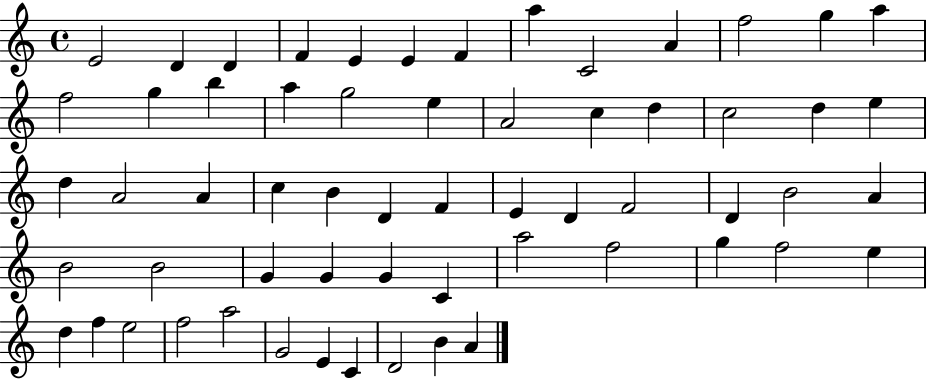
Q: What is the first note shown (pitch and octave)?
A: E4